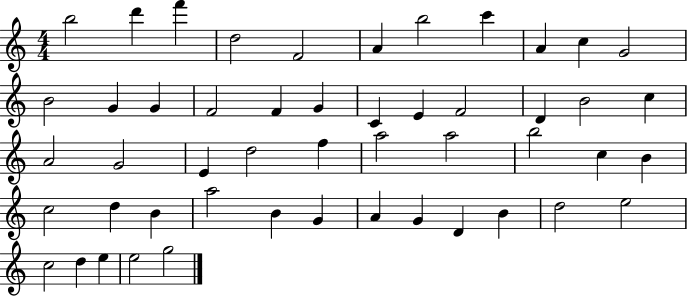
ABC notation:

X:1
T:
M:4/4
L:1/8
K:C
b4 d'2 f'2 | d4 F4 | A2 b4 c'2 | A2 c2 G4 |
B4 G2 G2 | F4 F2 G2 | C2 E2 F4 | D2 B4 c2 |
A4 G4 | E2 d4 f2 | a4 a4 | b4 c2 B2 |
c4 d2 B2 | a4 B2 G2 | A2 G2 D2 B2 | d4 e4 |
c4 d2 e2 | e4 g4 |]